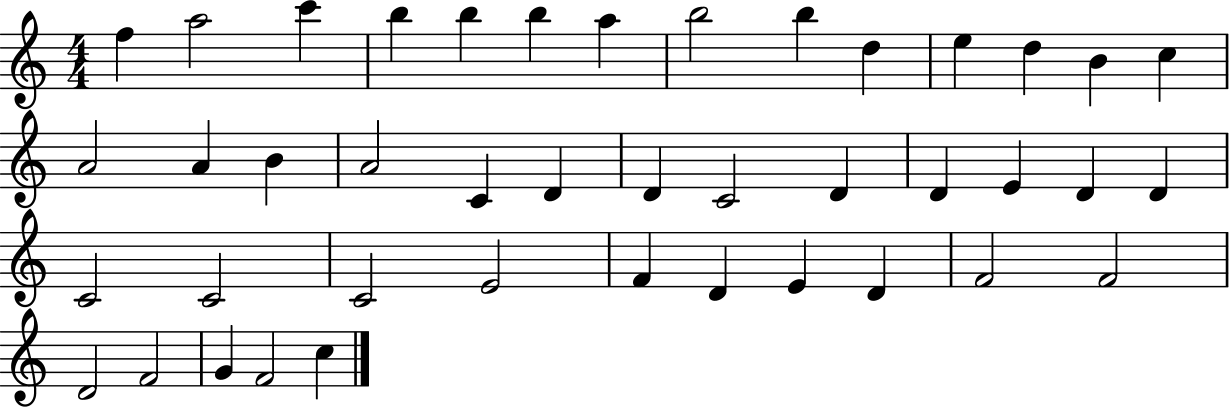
F5/q A5/h C6/q B5/q B5/q B5/q A5/q B5/h B5/q D5/q E5/q D5/q B4/q C5/q A4/h A4/q B4/q A4/h C4/q D4/q D4/q C4/h D4/q D4/q E4/q D4/q D4/q C4/h C4/h C4/h E4/h F4/q D4/q E4/q D4/q F4/h F4/h D4/h F4/h G4/q F4/h C5/q